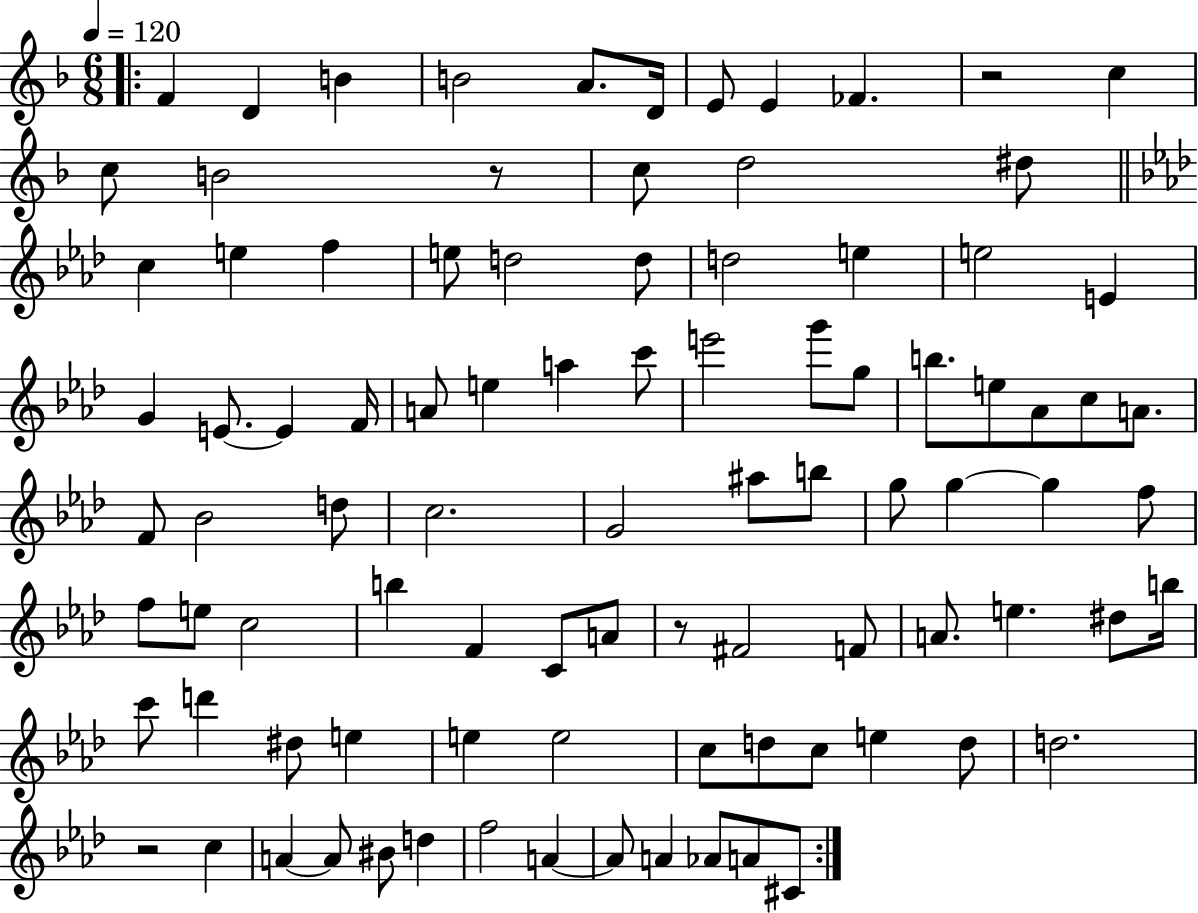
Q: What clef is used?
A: treble